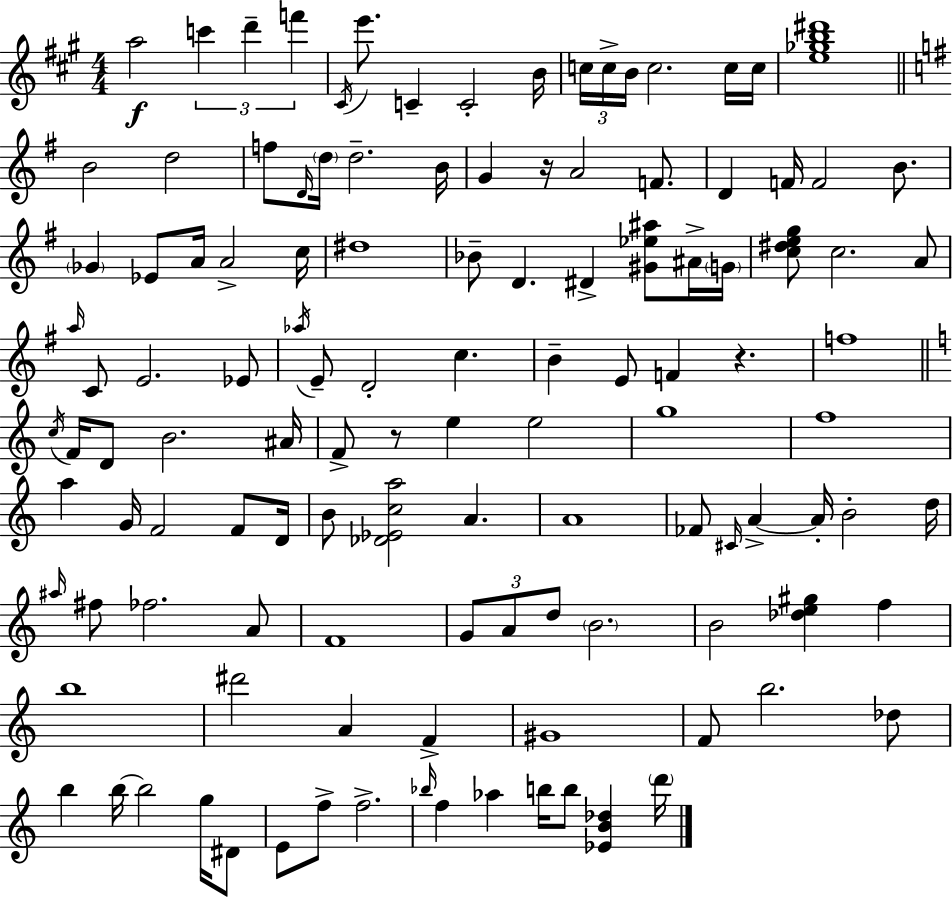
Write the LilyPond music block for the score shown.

{
  \clef treble
  \numericTimeSignature
  \time 4/4
  \key a \major
  a''2\f \tuplet 3/2 { c'''4 d'''4-- f'''4 } | \acciaccatura { cis'16 } e'''8. c'4-- c'2-. b'16 | \tuplet 3/2 { c''16 c''16-> b'16 } c''2. c''16 c''16 | <e'' ges'' b'' dis'''>1 | \break \bar "||" \break \key g \major b'2 d''2 | f''8 \grace { d'16 } \parenthesize d''16 d''2.-- b'16 | g'4 r16 a'2 f'8. | d'4 f'16 f'2 b'8. | \break \parenthesize ges'4 ees'8 a'16 a'2-> c''16 | dis''1 | bes'8-- d'4. dis'4-> <gis' ees'' ais''>8 ais'16-> \parenthesize g'16 | <c'' dis'' e'' g''>8 c''2. a'8 | \break \grace { a''16 } c'8 e'2. ees'8 | \acciaccatura { aes''16 } e'8-- d'2-. c''4. | b'4-- e'8 f'4 r4. | f''1 | \break \bar "||" \break \key a \minor \acciaccatura { c''16 } f'16 d'8 b'2. ais'16 | f'8-> r8 e''4 e''2 | g''1 | f''1 | \break a''4 g'16 f'2 f'8 d'16 | b'8 <des' ees' c'' a''>2 a'4. | a'1 | fes'8 \grace { cis'16 } a'4->~ a'16-. b'2-. d''16 | \break \grace { ais''16 } fis''8 fes''2. a'8 | f'1 | \tuplet 3/2 { g'8 a'8 d''8 } \parenthesize b'2. | b'2 <des'' e'' gis''>4 f''4 | \break b''1 | dis'''2 a'4 f'4-> | gis'1 | f'8 b''2. des''8 | \break b''4 b''16~ b''2 g''16 dis'8 | e'8 f''8-> f''2.-> | \grace { bes''16 } f''4 aes''4 b''16 b''8 <ees' b' des''>4 \parenthesize d'''16 | \bar "|."
}